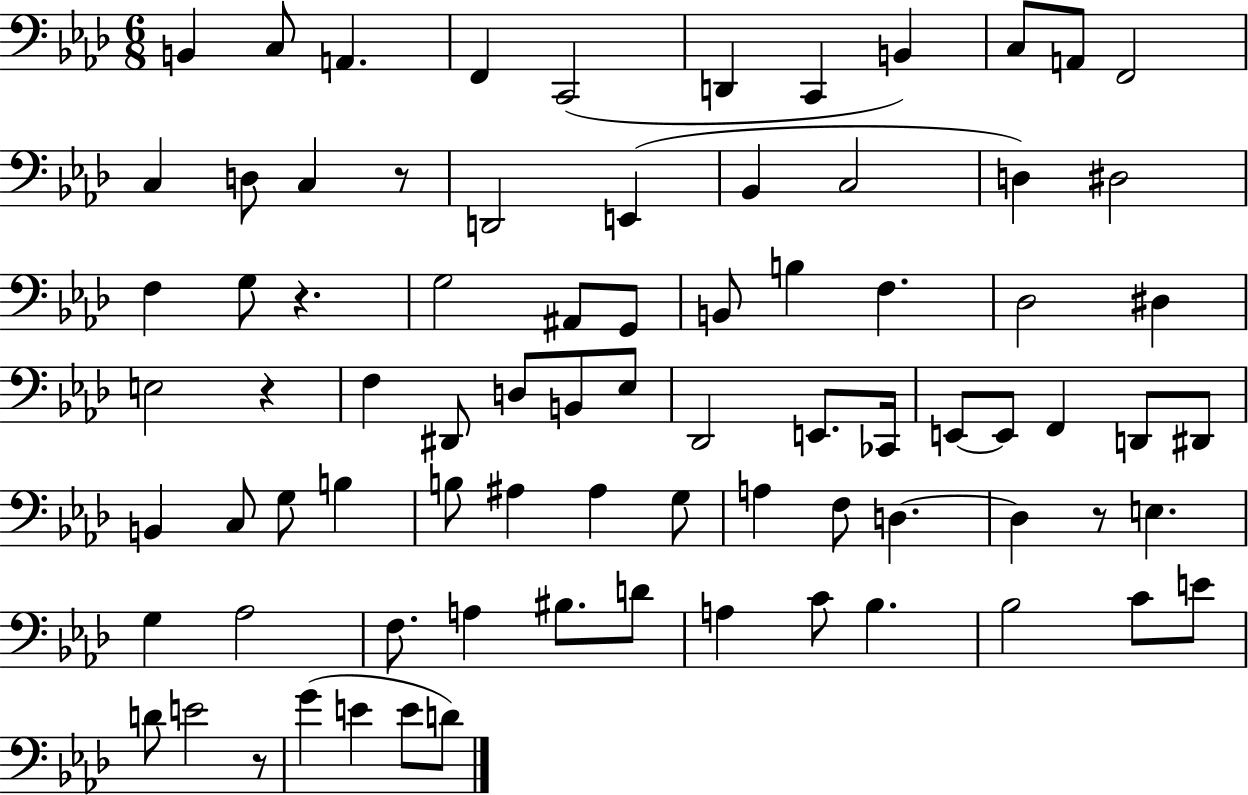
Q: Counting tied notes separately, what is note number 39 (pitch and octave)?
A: Cb2